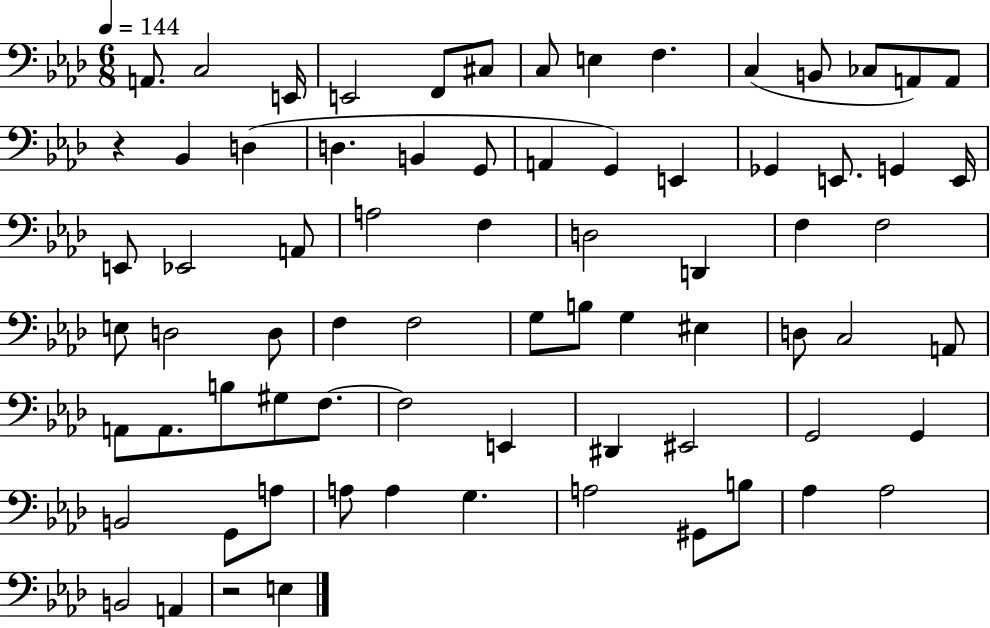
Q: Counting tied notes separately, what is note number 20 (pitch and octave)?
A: A2